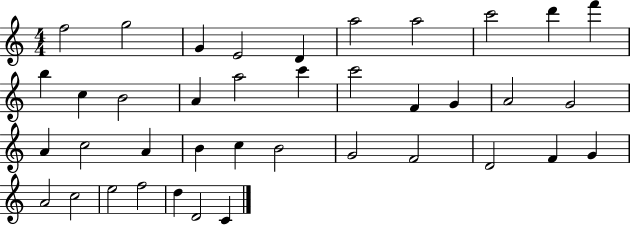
X:1
T:
M:4/4
L:1/8
K:C
f4 g4 | G2 E4 D2 | a4 a4 | c'4 d'2 f'2 |
b2 c2 B4 | A2 a4 c'2 | c'4 F2 G2 | A4 G4 |
A2 c4 A2 | B2 c2 B4 | G4 F4 | D4 F2 G2 |
A4 c4 | e4 f4 | d2 D4 C2 |]